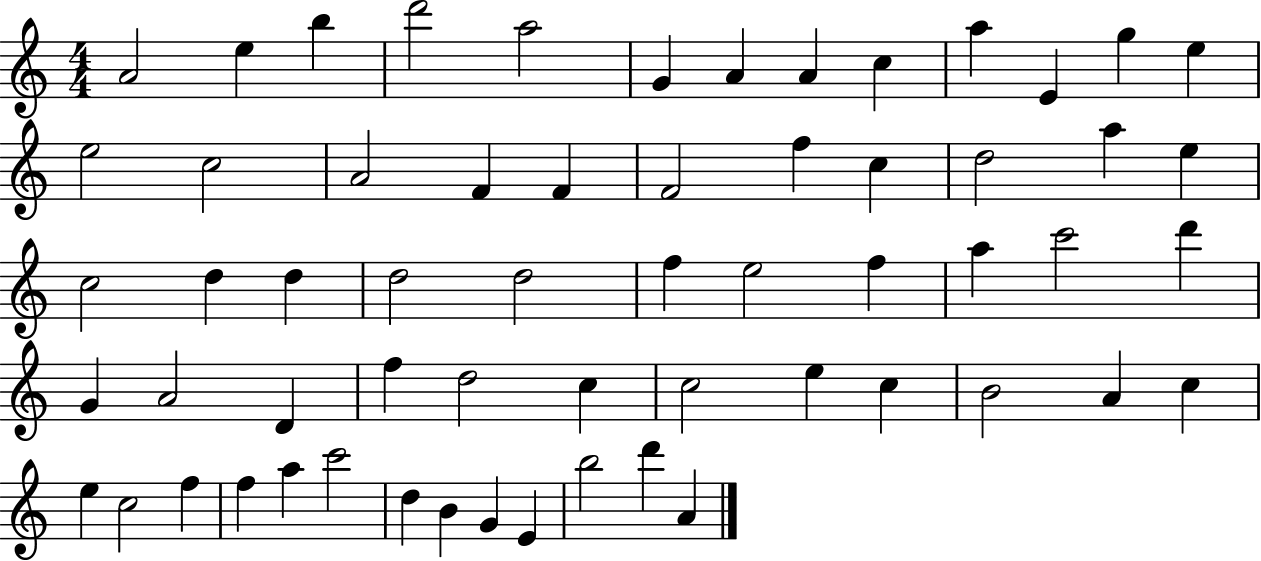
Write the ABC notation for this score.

X:1
T:
M:4/4
L:1/8
K:C
A4 e2 b2 | d'4 a4 | G2 A2 A2 c2 | a2 E2 g2 e2 |
e4 c4 | A4 F2 F2 | F4 f2 c2 | d4 a2 e2 |
c4 d2 d2 | d4 d4 | f2 e4 f2 | a2 c'4 d'2 |
G2 A4 D2 | f2 d4 c2 | c4 e2 c2 | B4 A2 c2 |
e2 c4 f2 | f2 a2 c'4 | d2 B2 G2 E2 | b4 d'2 A2 |]